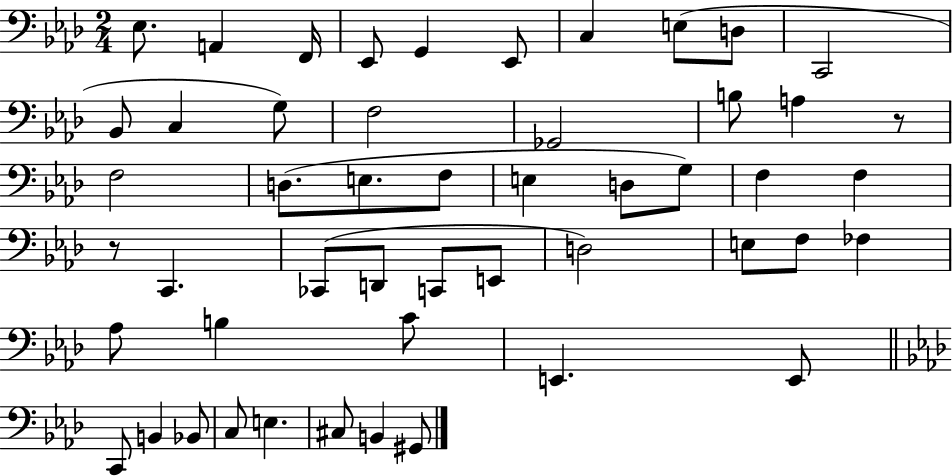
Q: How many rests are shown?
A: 2